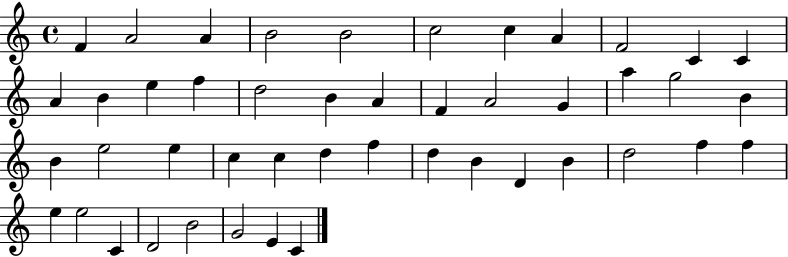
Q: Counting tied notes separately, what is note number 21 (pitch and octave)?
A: G4